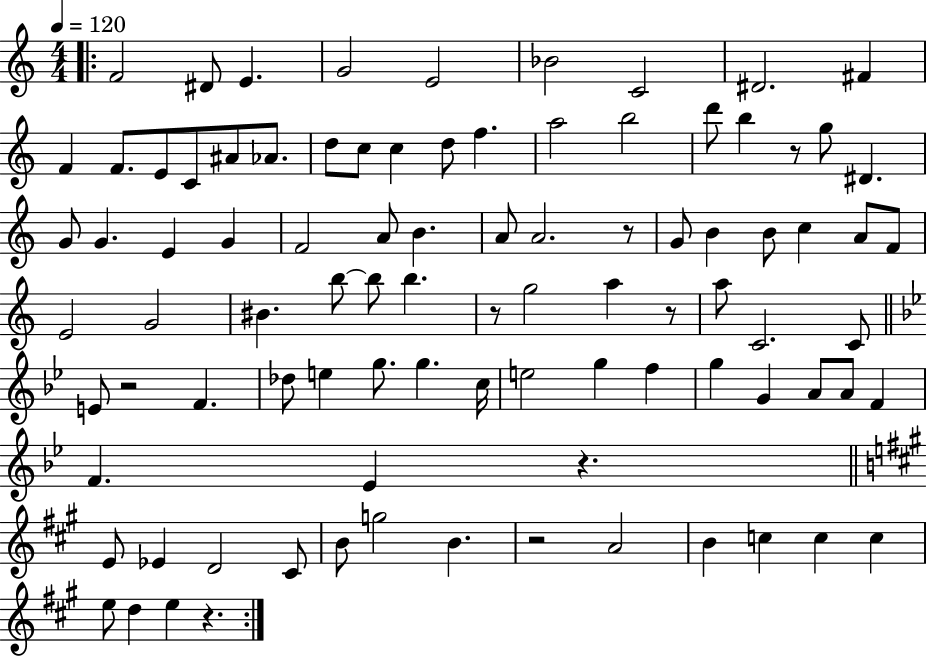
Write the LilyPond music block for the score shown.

{
  \clef treble
  \numericTimeSignature
  \time 4/4
  \key c \major
  \tempo 4 = 120
  \repeat volta 2 { \bar ".|:" f'2 dis'8 e'4. | g'2 e'2 | bes'2 c'2 | dis'2. fis'4 | \break f'4 f'8. e'8 c'8 ais'8 aes'8. | d''8 c''8 c''4 d''8 f''4. | a''2 b''2 | d'''8 b''4 r8 g''8 dis'4. | \break g'8 g'4. e'4 g'4 | f'2 a'8 b'4. | a'8 a'2. r8 | g'8 b'4 b'8 c''4 a'8 f'8 | \break e'2 g'2 | bis'4. b''8~ b''8 b''4. | r8 g''2 a''4 r8 | a''8 c'2. c'8 | \break \bar "||" \break \key bes \major e'8 r2 f'4. | des''8 e''4 g''8. g''4. c''16 | e''2 g''4 f''4 | g''4 g'4 a'8 a'8 f'4 | \break f'4. ees'4 r4. | \bar "||" \break \key a \major e'8 ees'4 d'2 cis'8 | b'8 g''2 b'4. | r2 a'2 | b'4 c''4 c''4 c''4 | \break e''8 d''4 e''4 r4. | }
}